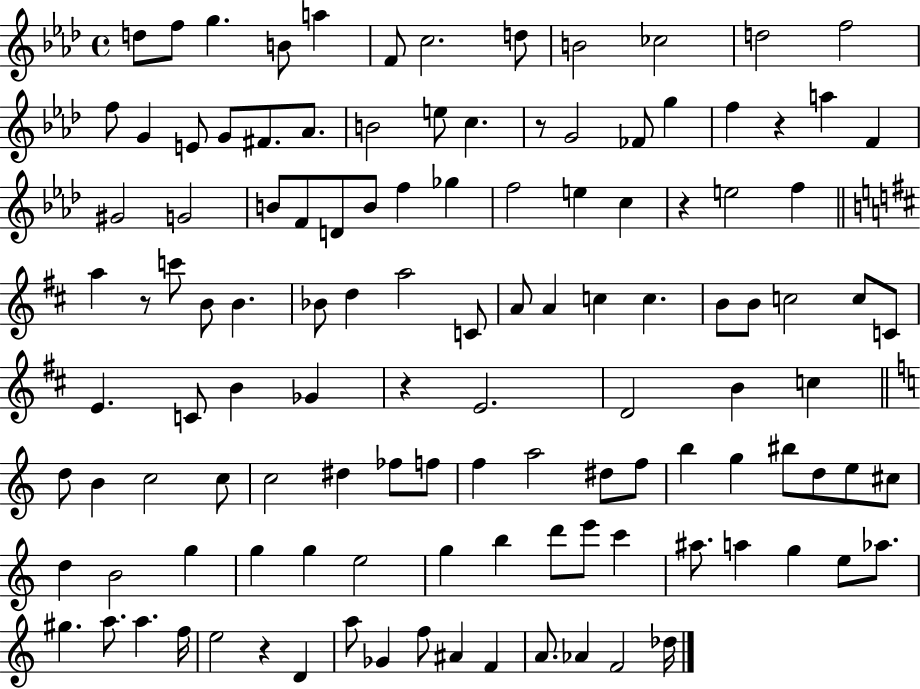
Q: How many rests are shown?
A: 6